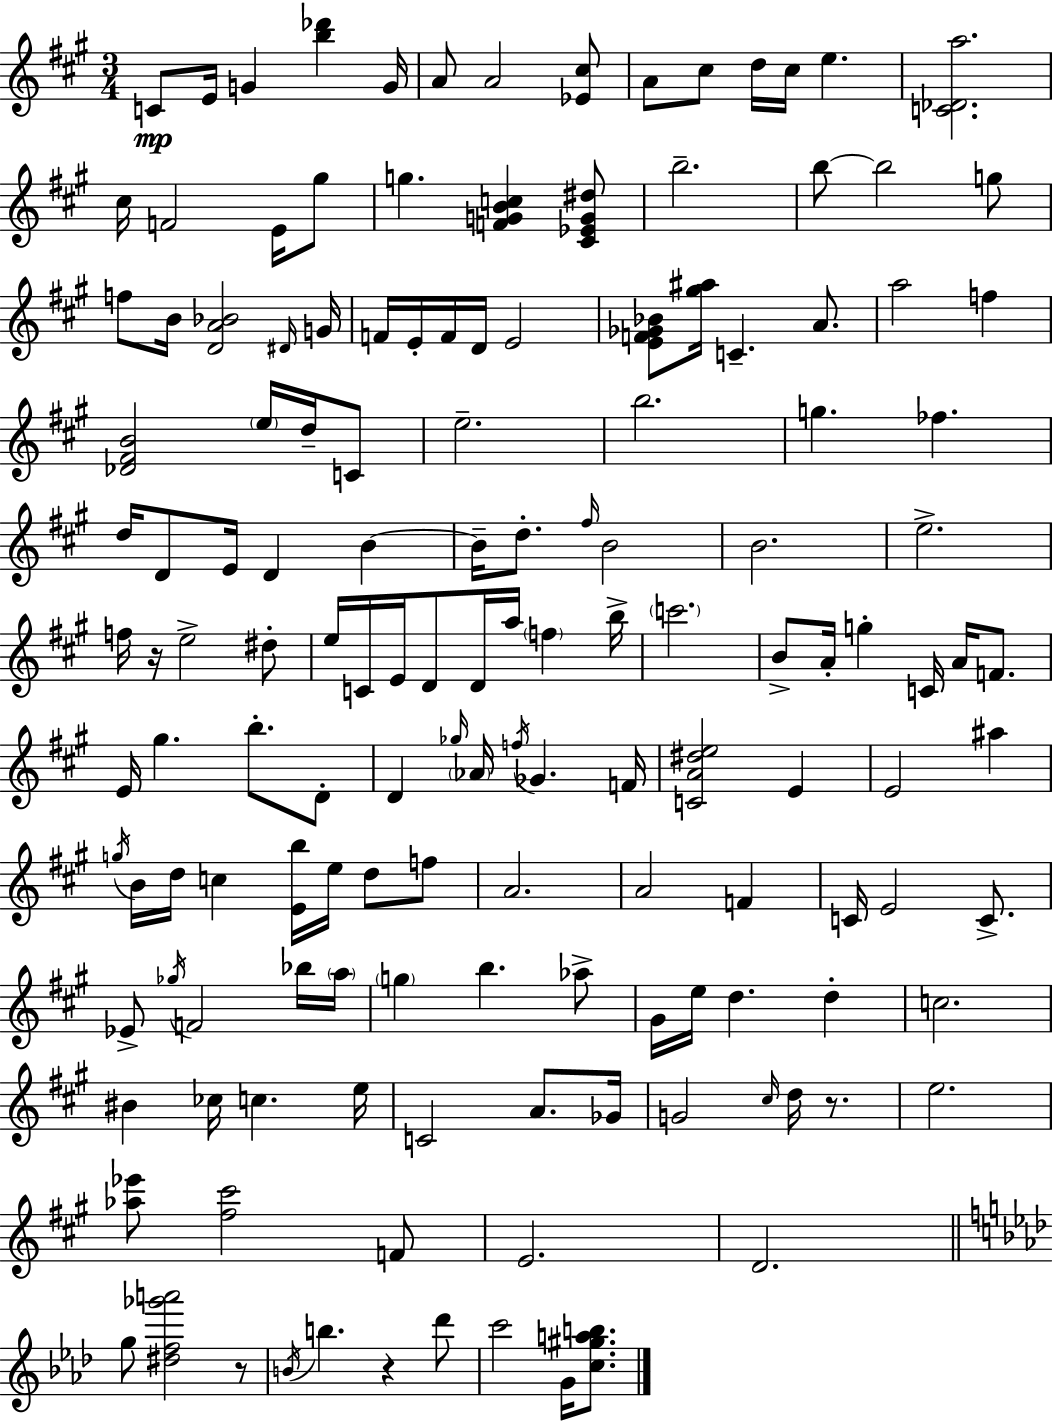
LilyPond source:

{
  \clef treble
  \numericTimeSignature
  \time 3/4
  \key a \major
  c'8\mp e'16 g'4 <b'' des'''>4 g'16 | a'8 a'2 <ees' cis''>8 | a'8 cis''8 d''16 cis''16 e''4. | <c' des' a''>2. | \break cis''16 f'2 e'16 gis''8 | g''4. <f' g' b' c''>4 <cis' ees' g' dis''>8 | b''2.-- | b''8~ b''2 g''8 | \break f''8 b'16 <d' a' bes'>2 \grace { dis'16 } g'16 | f'16 e'16-. f'16 d'16 e'2 | <e' f' ges' bes'>8 <gis'' ais''>16 c'4.-- a'8. | a''2 f''4 | \break <des' fis' b'>2 \parenthesize e''16 d''16-- c'8 | e''2.-- | b''2. | g''4. fes''4. | \break d''16 d'8 e'16 d'4 b'4~ | b'16-- d''8.-. \grace { fis''16 } b'2 | b'2. | e''2.-> | \break f''16 r16 e''2-> dis''8-. | e''16 c'16 e'16 d'8 d'16 a''16 \parenthesize f''4 b''16-> | \parenthesize c'''2. | b'8-> a'16-. g''4-. c'16 a'16 f'8. | \break e'16 gis''4. b''8.-. d'8-. | d'4 \grace { ges''16 } \parenthesize aes'16 \acciaccatura { f''16 } ges'4. f'16 | <c' a' dis'' e''>2 e'4 | e'2 ais''4 | \break \acciaccatura { g''16 } b'16 d''16 c''4 <e' b''>16 e''16 d''8 f''8 | a'2. | a'2 f'4 | c'16 e'2 c'8.-> | \break ees'8-> \acciaccatura { ges''16 } f'2 bes''16 \parenthesize a''16 | \parenthesize g''4 b''4. aes''8-> | gis'16 e''16 d''4. d''4-. | c''2. | \break bis'4 ces''16 c''4. e''16 | c'2 a'8. ges'16 | g'2 \grace { cis''16 } d''16 r8. | e''2. | \break <aes'' ees'''>8 <fis'' cis'''>2 f'8 | e'2. | d'2. | \bar "||" \break \key f \minor g''8 <dis'' f'' ges''' a'''>2 r8 | \acciaccatura { b'16 } b''4. r4 des'''8 | c'''2 g'16 <c'' gis'' a'' b''>8. | \bar "|."
}